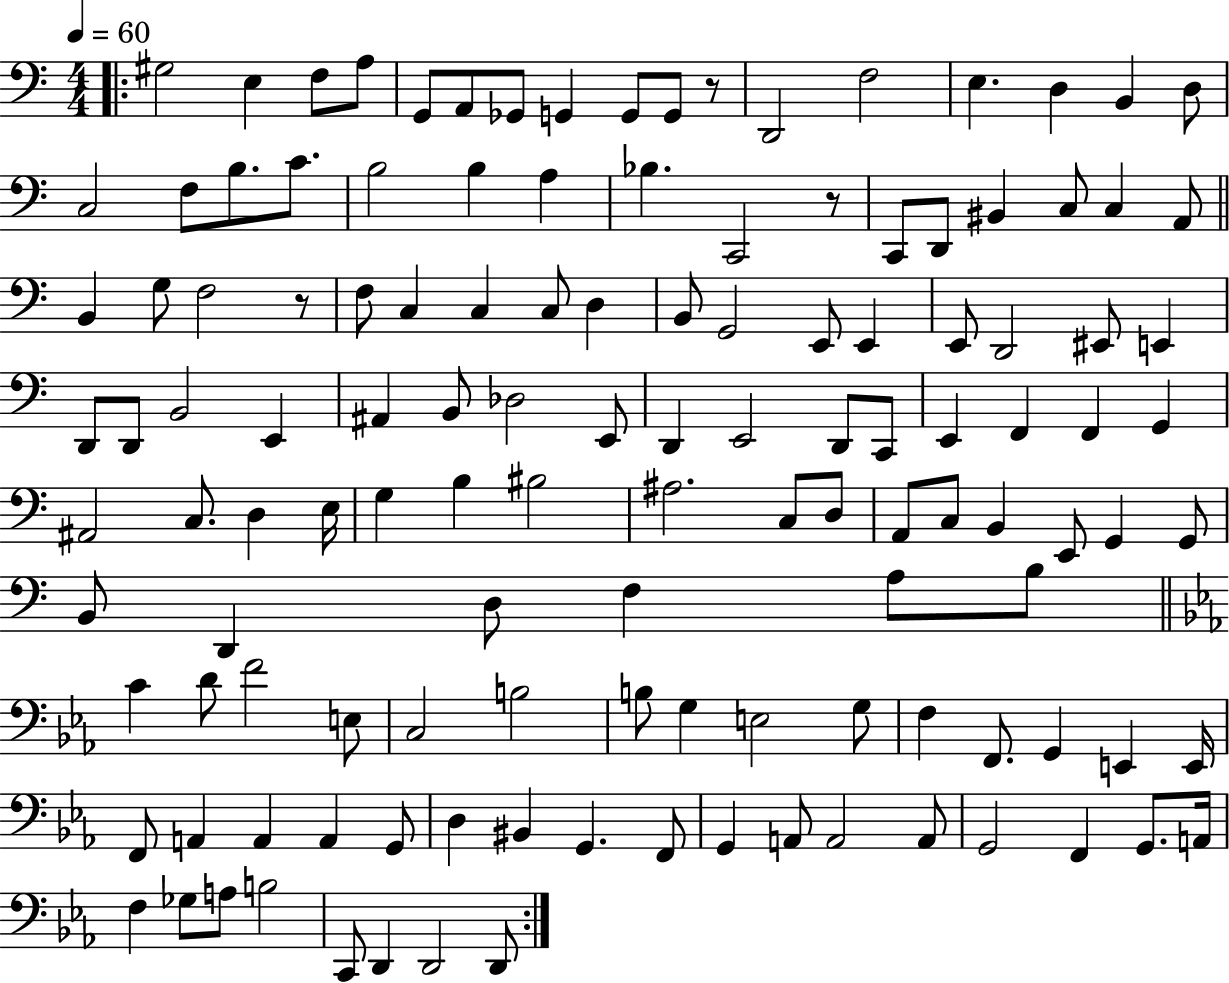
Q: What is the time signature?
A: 4/4